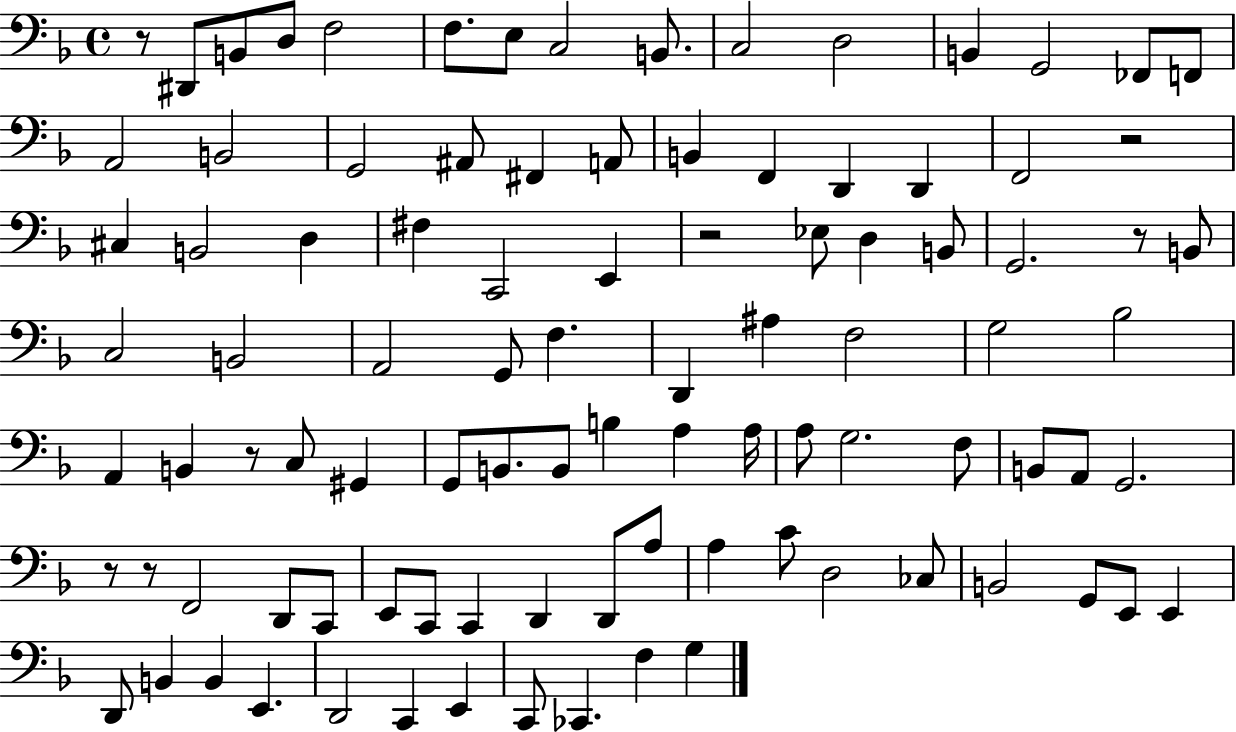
X:1
T:
M:C
L:1/8
K:F clef=bass
z ^D,, =B,, =D, F,4 | F,3/2 E, C,4 =B,,3/2 | C,4 D,4 | =B,,2 G,,4 _F,, =F,, |
A,,4 =B,,4 | G,,4 ^A,, ^F,,2 =A,, | =B,,2 F,,2 D,,2 D,,2 | F,,4 z4 |
^C,2 =B,,4 D,2 | ^F,2 C,,4 E,,2 | z4 _E, D,2 =B,, | G,,6 z =B,, |
C,4 =B,,4 | A,,4 G,, F,3 | D,,2 ^A,2 F,4 | G,4 B,4 |
A,,2 =B,,2 z C, ^G,,2 | G,, =B,,3/2 =B,, =B,2 A,2 A,/2 | A, G,6 F, | =B,, A,, G,,6 |
z z F,,4 D,, C,, | E,, C,, C,,2 D,,2 D,, A, | A,2 C D,4 _C, | =B,,4 G,, E,, E,,2 |
D,, =B,,2 =B,,2 E,,3 | D,,4 C,,2 E,,2 | C,, _C,,3 F,2 G,2 |]